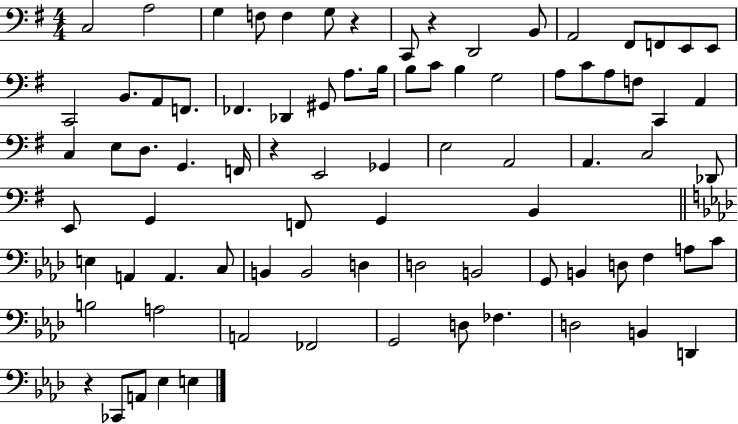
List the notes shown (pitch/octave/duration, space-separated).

C3/h A3/h G3/q F3/e F3/q G3/e R/q C2/e R/q D2/h B2/e A2/h F#2/e F2/e E2/e E2/e C2/h B2/e. A2/e F2/e. Fb2/q. Db2/q G#2/e A3/e. B3/s B3/e C4/e B3/q G3/h A3/e C4/e A3/e F3/e C2/q A2/q C3/q E3/e D3/e. G2/q. F2/s R/q E2/h Gb2/q E3/h A2/h A2/q. C3/h Db2/e E2/e G2/q F2/e G2/q B2/q E3/q A2/q A2/q. C3/e B2/q B2/h D3/q D3/h B2/h G2/e B2/q D3/e F3/q A3/e C4/e B3/h A3/h A2/h Fb2/h G2/h D3/e Fb3/q. D3/h B2/q D2/q R/q Cb2/e A2/e Eb3/q E3/q